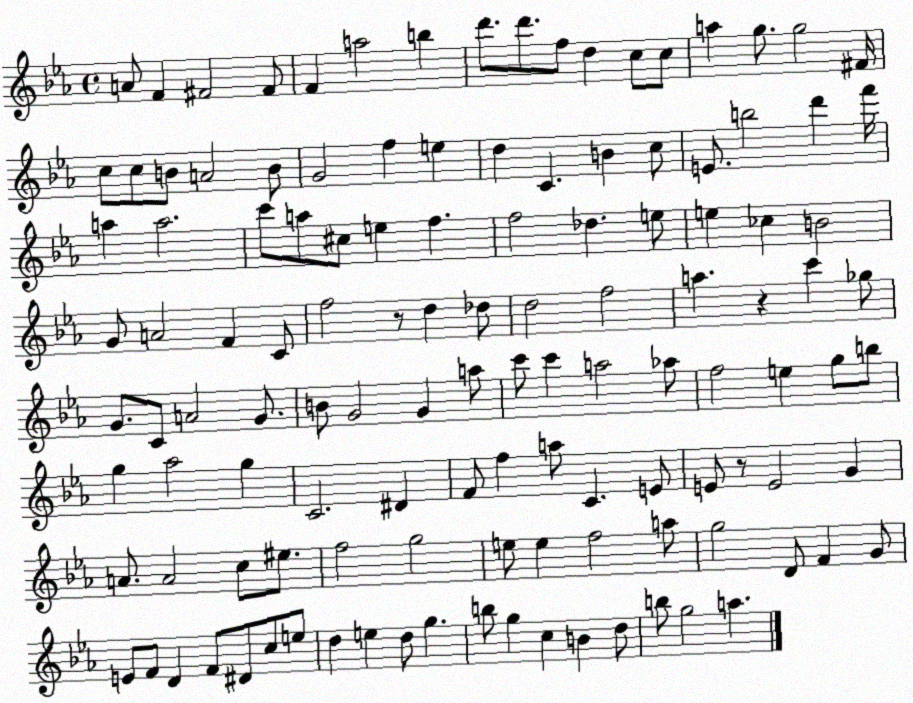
X:1
T:
M:C
L:1/8
K:Eb
=A F2 ^F4 ^F | F2 =a4 =b2 | d'3/2 d'3/2 f d2 c c | =a2 g3/2 g4 ^F/2 |
c c =B =A4 =B | G4 f2 =e2 | d2 C3 =B2 c | =E3/2 =b4 d'2 f'/2 |
=a2 =a6 | c' =a ^c =e2 f3 | f4 _d3 =e | =e2 _c2 =B4 |
G =A4 F2 C | f4 z d2 _d | d4 f4 | =a3 z2 c'2 _g |
G3/2 C =A4 G3/2 | =B G4 G2 =a | c' c'2 =a4 _a | f4 =e2 g =b |
g2 a4 g2 | C6 ^D2 | F f2 =a C3 =E | =E z =E4 G2 |
=A3/2 =A4 c ^e3/2 | f4 g4 | =e =e2 f4 =a | g4 D F2 G |
=E F D2 F ^D c =e | d2 =e2 d g3 | =b g2 c2 =B2 d | =b g4 =a3 |]